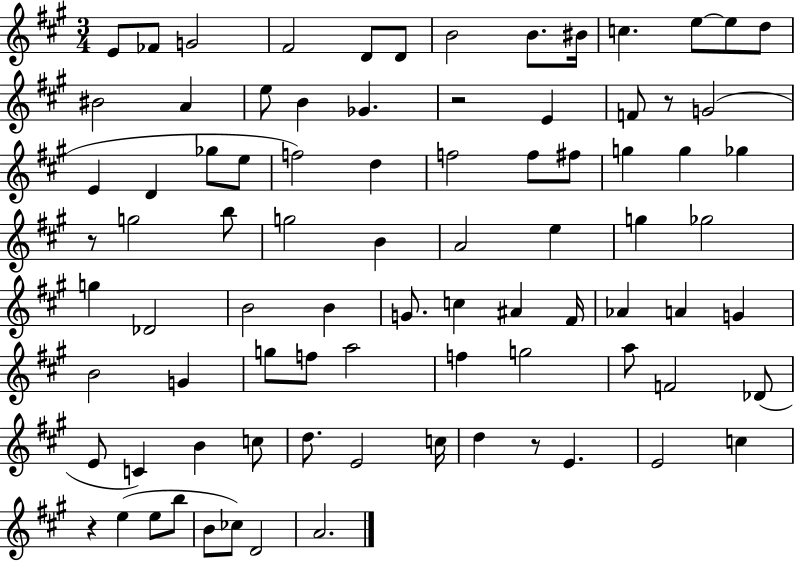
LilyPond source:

{
  \clef treble
  \numericTimeSignature
  \time 3/4
  \key a \major
  e'8 fes'8 g'2 | fis'2 d'8 d'8 | b'2 b'8. bis'16 | c''4. e''8~ e''8 d''8 | \break bis'2 a'4 | e''8 b'4 ges'4. | r2 e'4 | f'8 r8 g'2( | \break e'4 d'4 ges''8 e''8 | f''2) d''4 | f''2 f''8 fis''8 | g''4 g''4 ges''4 | \break r8 g''2 b''8 | g''2 b'4 | a'2 e''4 | g''4 ges''2 | \break g''4 des'2 | b'2 b'4 | g'8. c''4 ais'4 fis'16 | aes'4 a'4 g'4 | \break b'2 g'4 | g''8 f''8 a''2 | f''4 g''2 | a''8 f'2 des'8( | \break e'8 c'4) b'4 c''8 | d''8. e'2 c''16 | d''4 r8 e'4. | e'2 c''4 | \break r4 e''4( e''8 b''8 | b'8 ces''8) d'2 | a'2. | \bar "|."
}